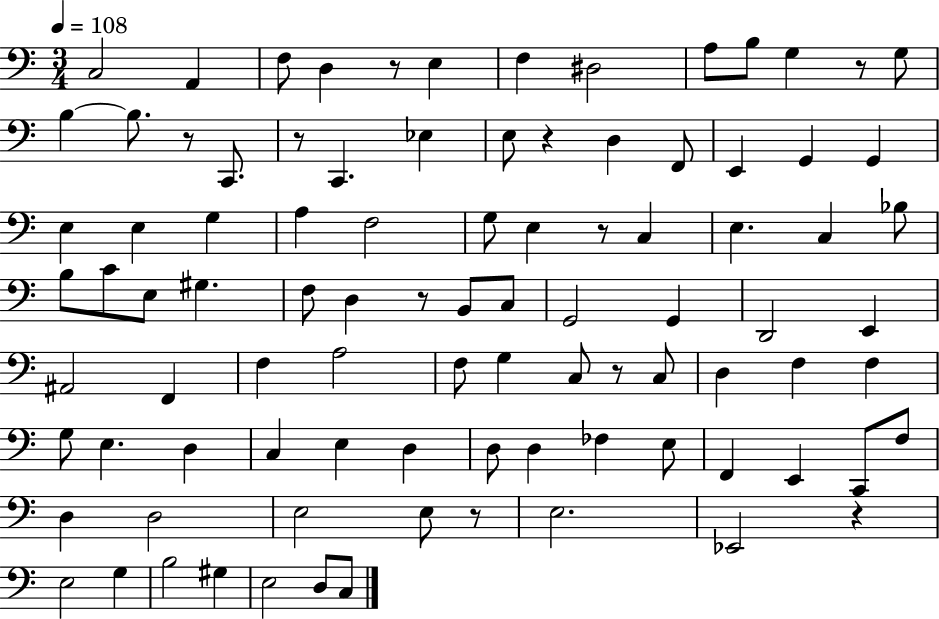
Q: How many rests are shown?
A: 10